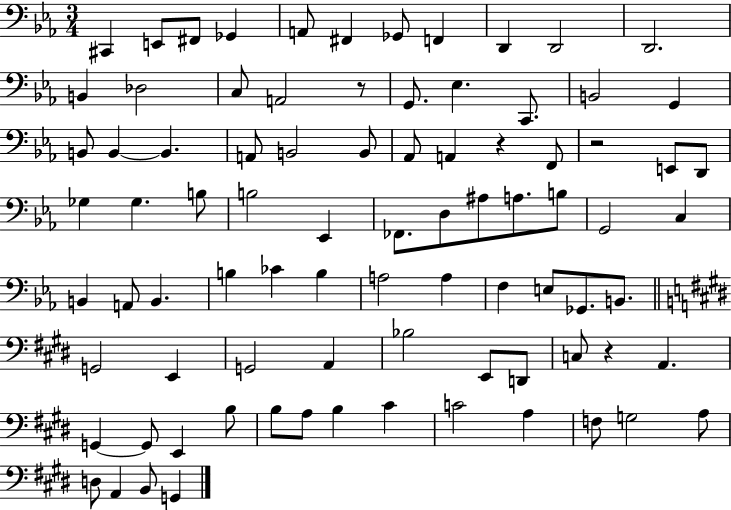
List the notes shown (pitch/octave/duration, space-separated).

C#2/q E2/e F#2/e Gb2/q A2/e F#2/q Gb2/e F2/q D2/q D2/h D2/h. B2/q Db3/h C3/e A2/h R/e G2/e. Eb3/q. C2/e. B2/h G2/q B2/e B2/q B2/q. A2/e B2/h B2/e Ab2/e A2/q R/q F2/e R/h E2/e D2/e Gb3/q Gb3/q. B3/e B3/h Eb2/q Fb2/e. D3/e A#3/e A3/e. B3/e G2/h C3/q B2/q A2/e B2/q. B3/q Cb4/q B3/q A3/h A3/q F3/q E3/e Gb2/e. B2/e. G2/h E2/q G2/h A2/q Bb3/h E2/e D2/e C3/e R/q A2/q. G2/q G2/e E2/q B3/e B3/e A3/e B3/q C#4/q C4/h A3/q F3/e G3/h A3/e D3/e A2/q B2/e G2/q